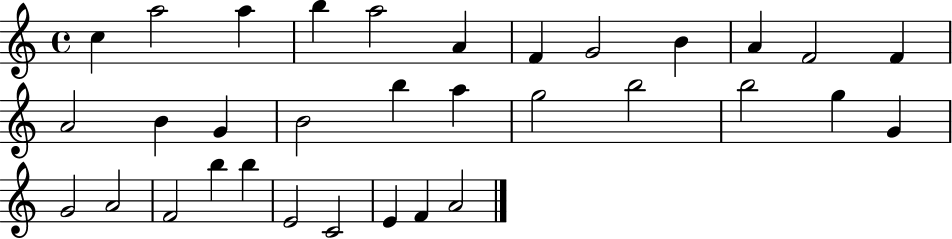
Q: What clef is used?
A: treble